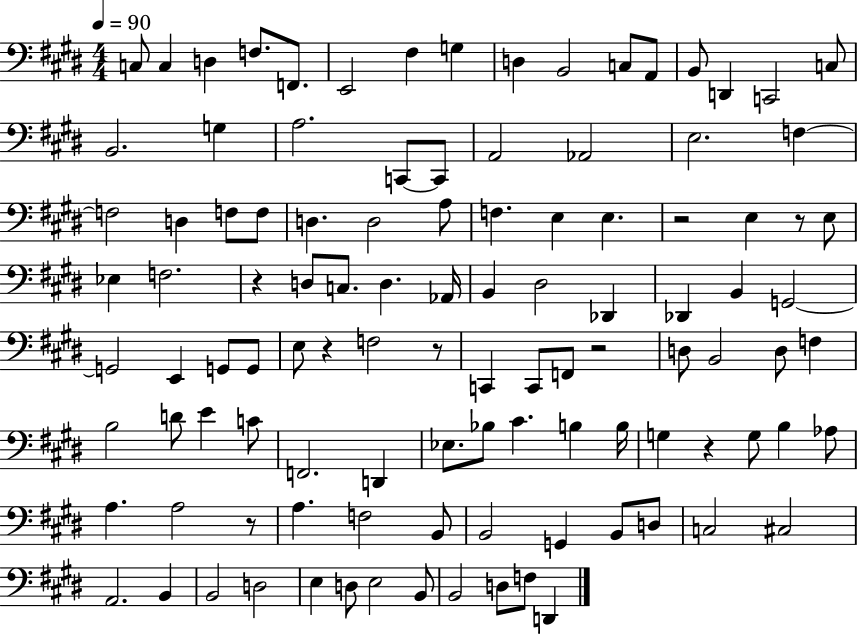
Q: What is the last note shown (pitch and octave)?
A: D2